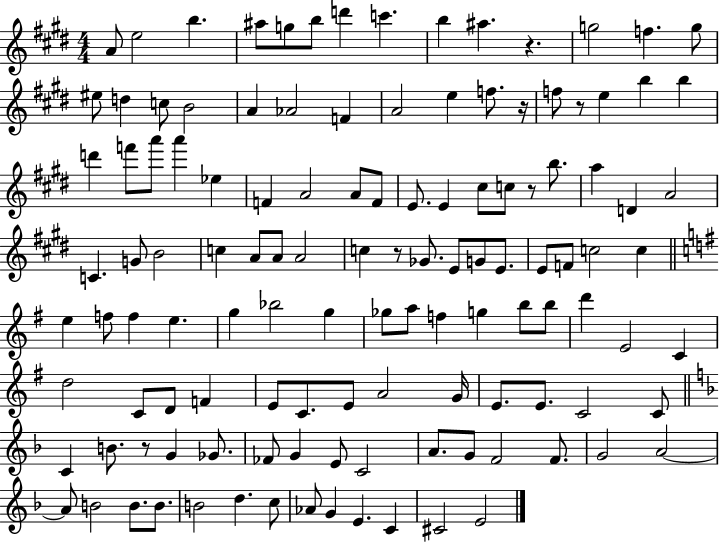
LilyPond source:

{
  \clef treble
  \numericTimeSignature
  \time 4/4
  \key e \major
  a'8 e''2 b''4. | ais''8 g''8 b''8 d'''4 c'''4. | b''4 ais''4. r4. | g''2 f''4. g''8 | \break eis''8 d''4 c''8 b'2 | a'4 aes'2 f'4 | a'2 e''4 f''8. r16 | f''8 r8 e''4 b''4 b''4 | \break d'''4 f'''8 a'''8 a'''4 ees''4 | f'4 a'2 a'8 f'8 | e'8. e'4 cis''8 c''8 r8 b''8. | a''4 d'4 a'2 | \break c'4. g'8 b'2 | c''4 a'8 a'8 a'2 | c''4 r8 ges'8. e'8 g'8 e'8. | e'8 f'8 c''2 c''4 | \break \bar "||" \break \key g \major e''4 f''8 f''4 e''4. | g''4 bes''2 g''4 | ges''8 a''8 f''4 g''4 b''8 b''8 | d'''4 e'2 c'4 | \break d''2 c'8 d'8 f'4 | e'8 c'8. e'8 a'2 g'16 | e'8. e'8. c'2 c'8 | \bar "||" \break \key f \major c'4 b'8. r8 g'4 ges'8. | fes'8 g'4 e'8 c'2 | a'8. g'8 f'2 f'8. | g'2 a'2~ | \break a'8 b'2 b'8. b'8. | b'2 d''4. c''8 | aes'8 g'4 e'4. c'4 | cis'2 e'2 | \break \bar "|."
}